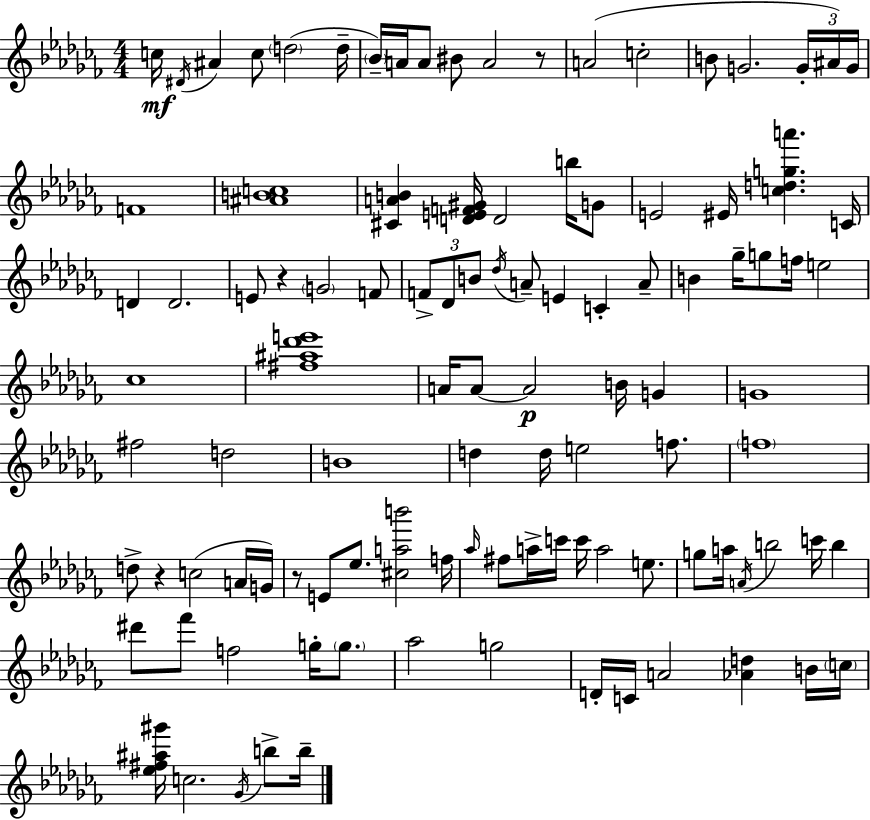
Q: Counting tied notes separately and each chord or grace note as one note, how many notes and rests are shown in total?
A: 106